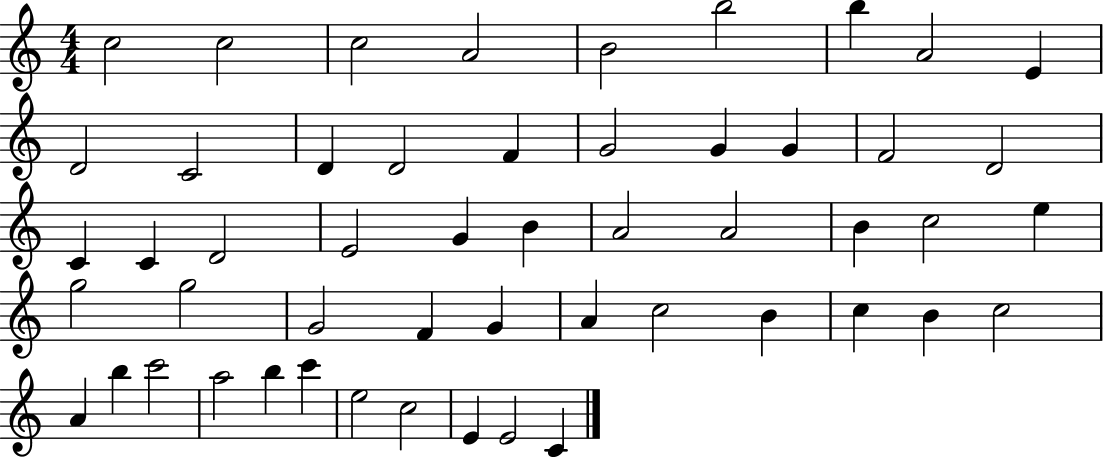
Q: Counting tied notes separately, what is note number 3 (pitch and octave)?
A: C5